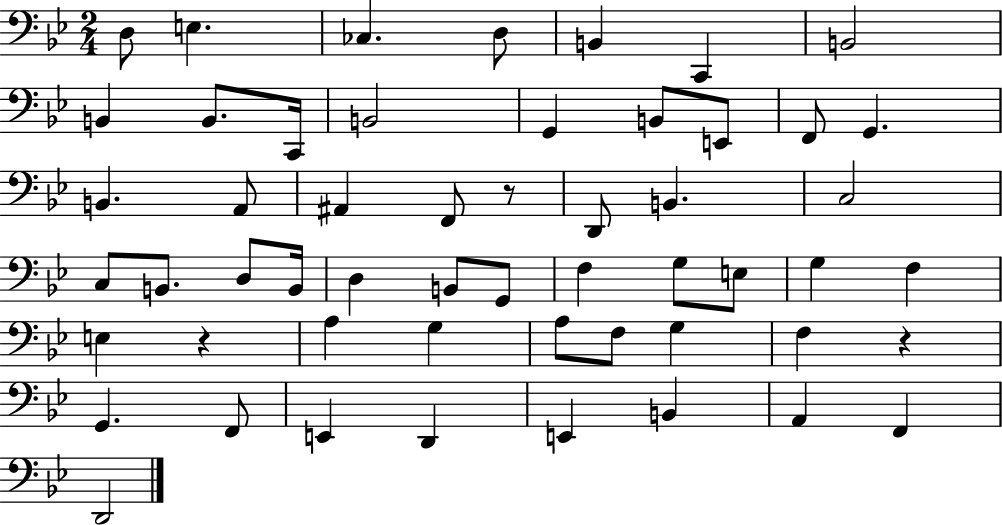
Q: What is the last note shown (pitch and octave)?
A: D2